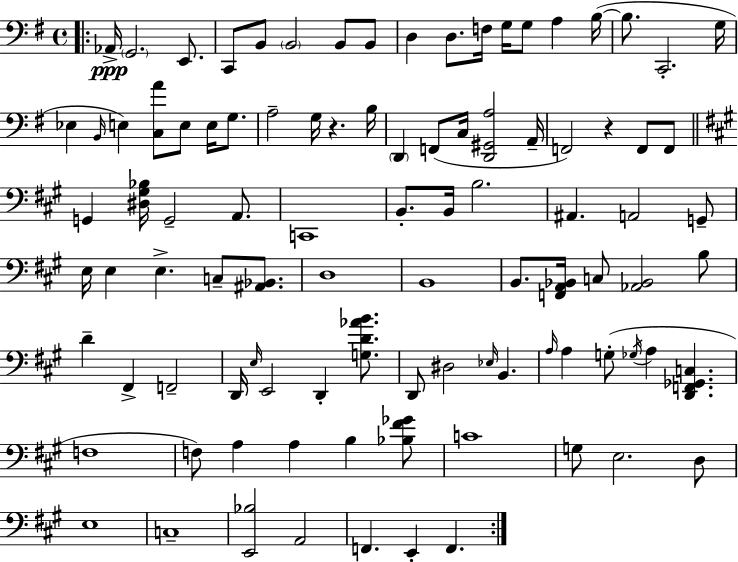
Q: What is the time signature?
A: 4/4